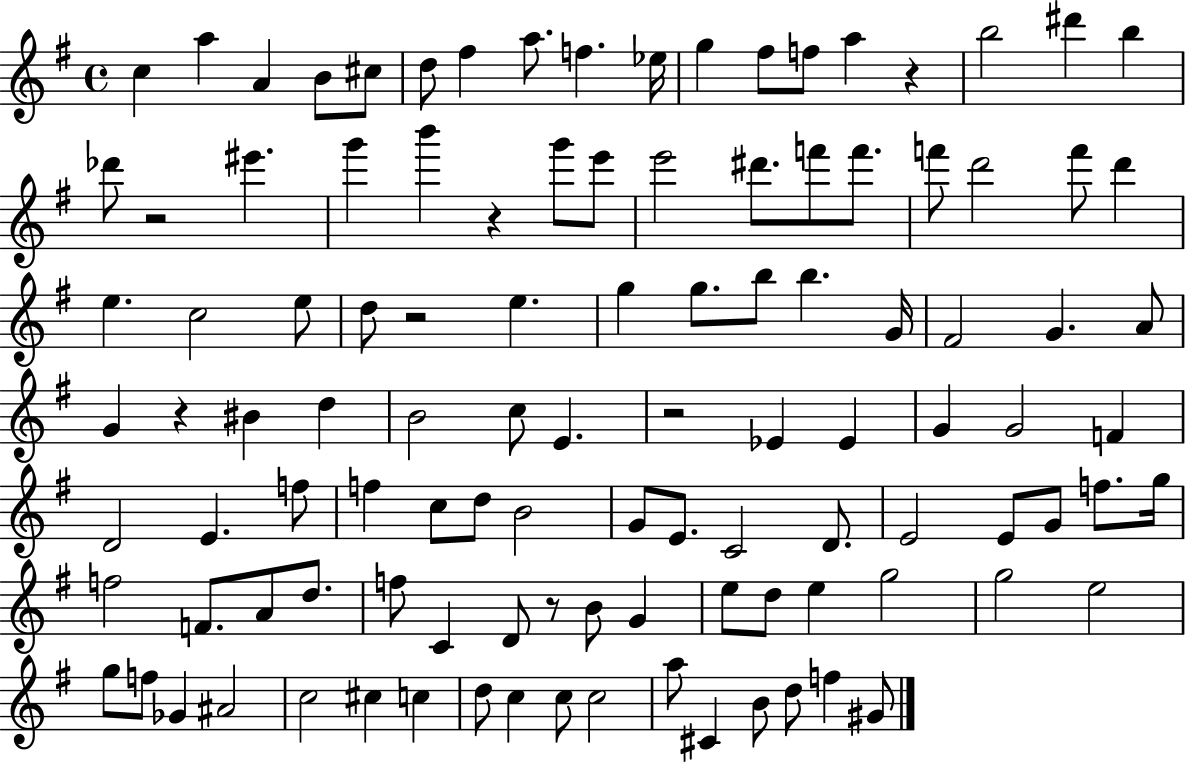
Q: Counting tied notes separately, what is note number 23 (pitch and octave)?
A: E6